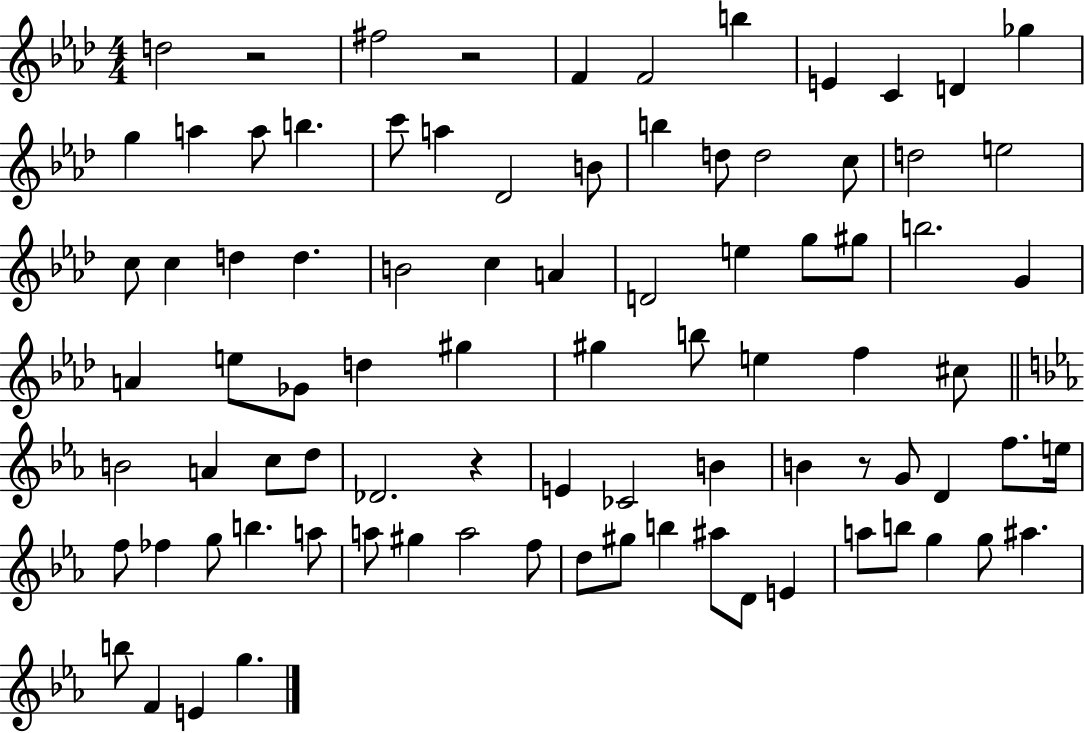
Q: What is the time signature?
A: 4/4